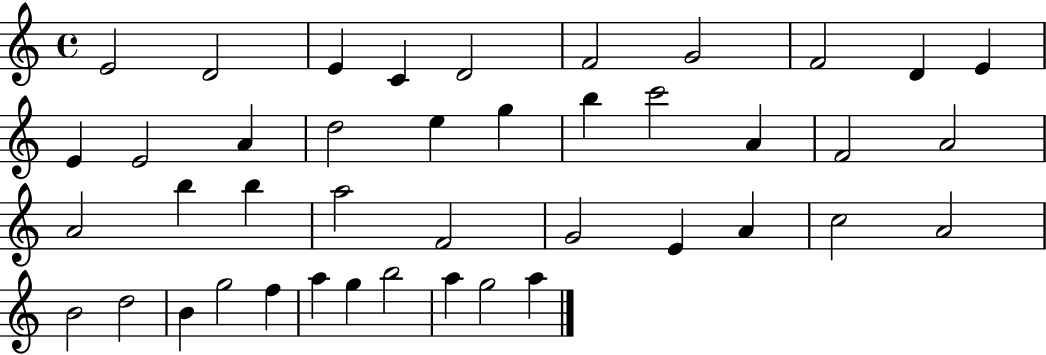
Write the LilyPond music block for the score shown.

{
  \clef treble
  \time 4/4
  \defaultTimeSignature
  \key c \major
  e'2 d'2 | e'4 c'4 d'2 | f'2 g'2 | f'2 d'4 e'4 | \break e'4 e'2 a'4 | d''2 e''4 g''4 | b''4 c'''2 a'4 | f'2 a'2 | \break a'2 b''4 b''4 | a''2 f'2 | g'2 e'4 a'4 | c''2 a'2 | \break b'2 d''2 | b'4 g''2 f''4 | a''4 g''4 b''2 | a''4 g''2 a''4 | \break \bar "|."
}